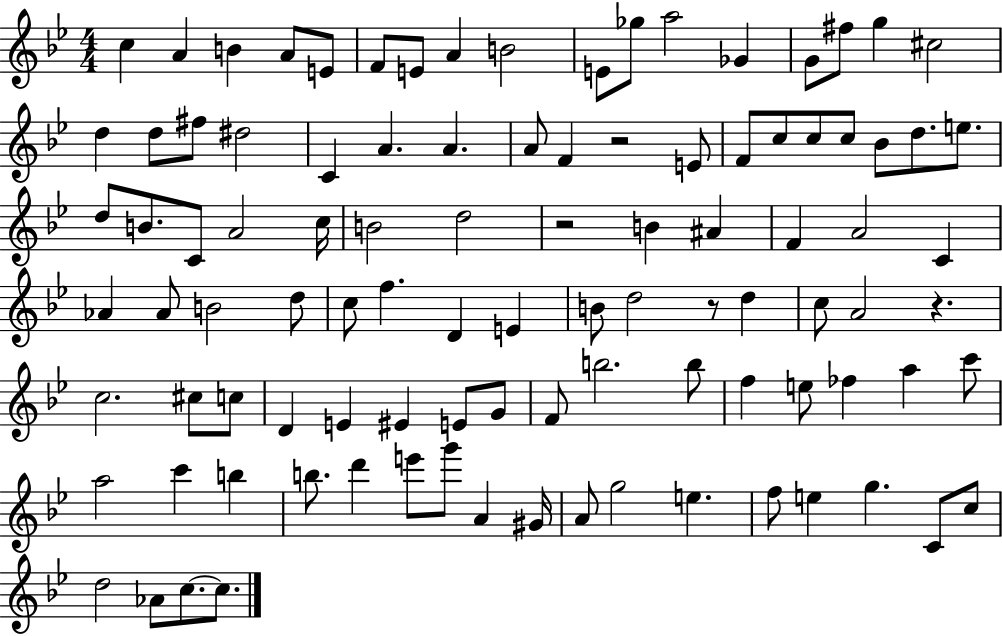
{
  \clef treble
  \numericTimeSignature
  \time 4/4
  \key bes \major
  c''4 a'4 b'4 a'8 e'8 | f'8 e'8 a'4 b'2 | e'8 ges''8 a''2 ges'4 | g'8 fis''8 g''4 cis''2 | \break d''4 d''8 fis''8 dis''2 | c'4 a'4. a'4. | a'8 f'4 r2 e'8 | f'8 c''8 c''8 c''8 bes'8 d''8. e''8. | \break d''8 b'8. c'8 a'2 c''16 | b'2 d''2 | r2 b'4 ais'4 | f'4 a'2 c'4 | \break aes'4 aes'8 b'2 d''8 | c''8 f''4. d'4 e'4 | b'8 d''2 r8 d''4 | c''8 a'2 r4. | \break c''2. cis''8 c''8 | d'4 e'4 eis'4 e'8 g'8 | f'8 b''2. b''8 | f''4 e''8 fes''4 a''4 c'''8 | \break a''2 c'''4 b''4 | b''8. d'''4 e'''8 g'''8 a'4 gis'16 | a'8 g''2 e''4. | f''8 e''4 g''4. c'8 c''8 | \break d''2 aes'8 c''8.~ c''8. | \bar "|."
}